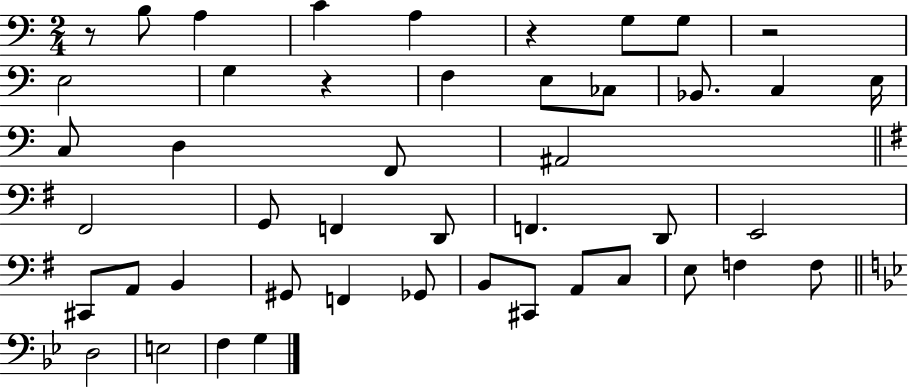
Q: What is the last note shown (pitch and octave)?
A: G3